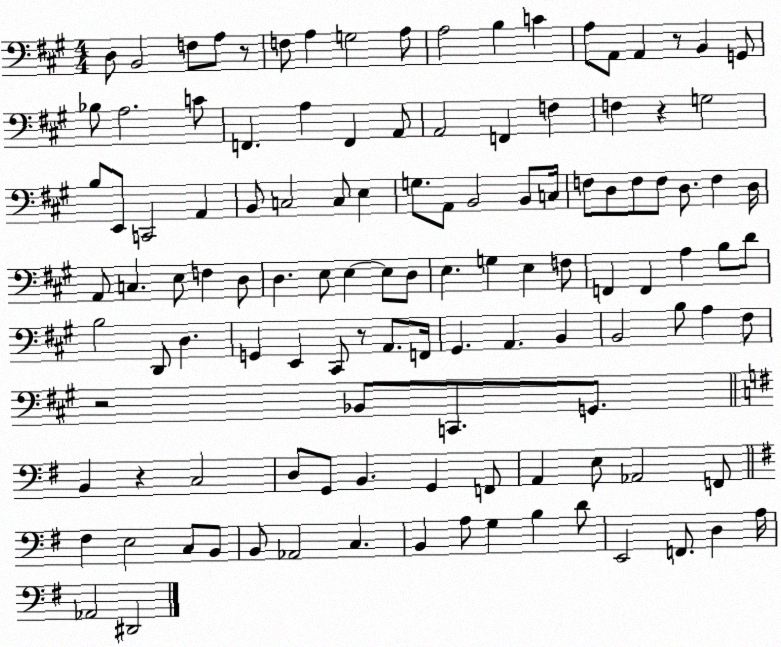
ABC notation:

X:1
T:
M:4/4
L:1/8
K:A clef=bass
D, B,,4 =F, A, z | =F, A,2 =G,4 A, | A,4 B,2 =C2 | A, A,, A,,2 z B,,2 =G,, |
_B, A,6 =C | =F,,3 A,2 =F,,2 A,, | A,,4 =F,,2 =F,2 | =F,2 z2 =G,4 |
B, E,, =C,,4 A,,2 | B,, =C,4 =C, E,2 | =G,3/2 A,, B,,4 B,, =C,/2 | =F, D, =F, =F, D,3/2 =F,2 D,/2 |
A,, =C,3 E, =F,2 D, | D,3 E, E,2- E, D, | E,3 =G,2 E,2 =F, | =F,,2 =F,,2 A,2 B, D |
B,4 D,, D,3 | =G,,2 E,,2 C,, z A,,3/2 =F,,/2 | G,,3 A,,3 B,,2 | B,,4 B, A,2 F, |
z4 _B,, =C,,3/2 =G,,3/2 ||
K:G clef=bass
B,,2 z2 C,4 | D, G,, B,,3 G,,2 =F,, | A,,2 E, _A,,4 =F,, ||
K:G clef=bass
F,2 E,4 C, B,, | B,, _A,,4 C,3 | B,,2 A, G,2 B,2 D | E,,4 =F,,3/2 D,2 A,/2 |
_A,,4 ^D,,4 |]